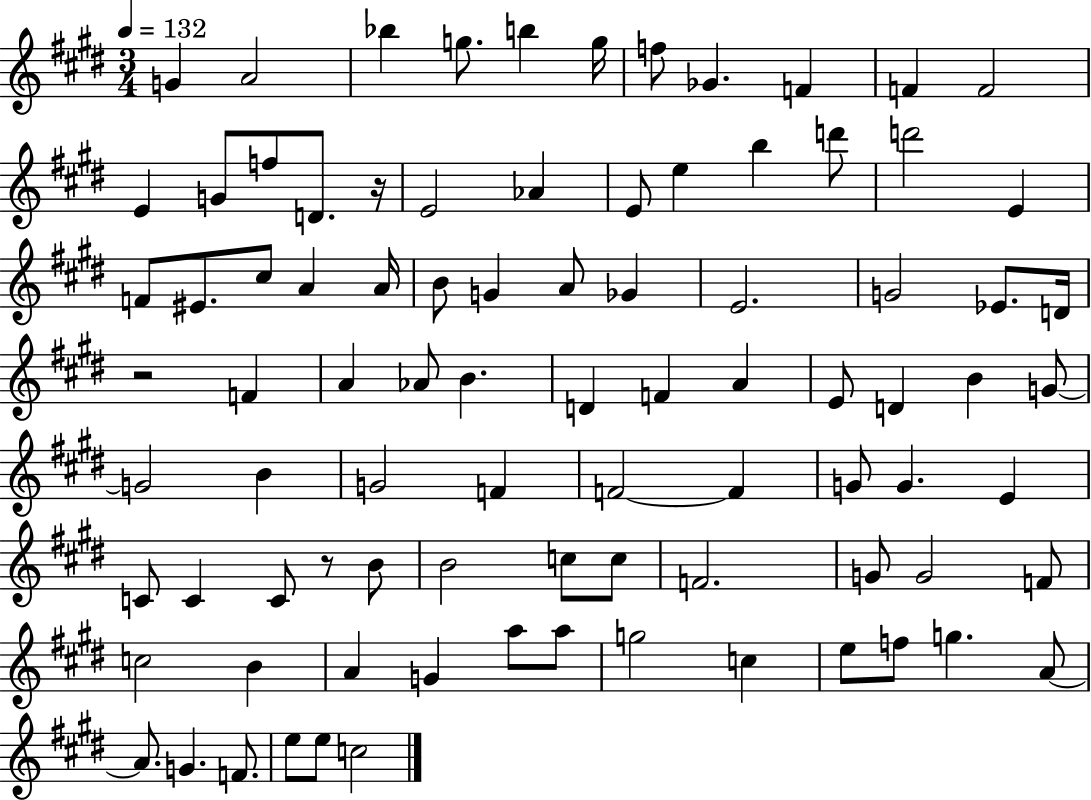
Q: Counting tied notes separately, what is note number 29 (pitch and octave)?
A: B4